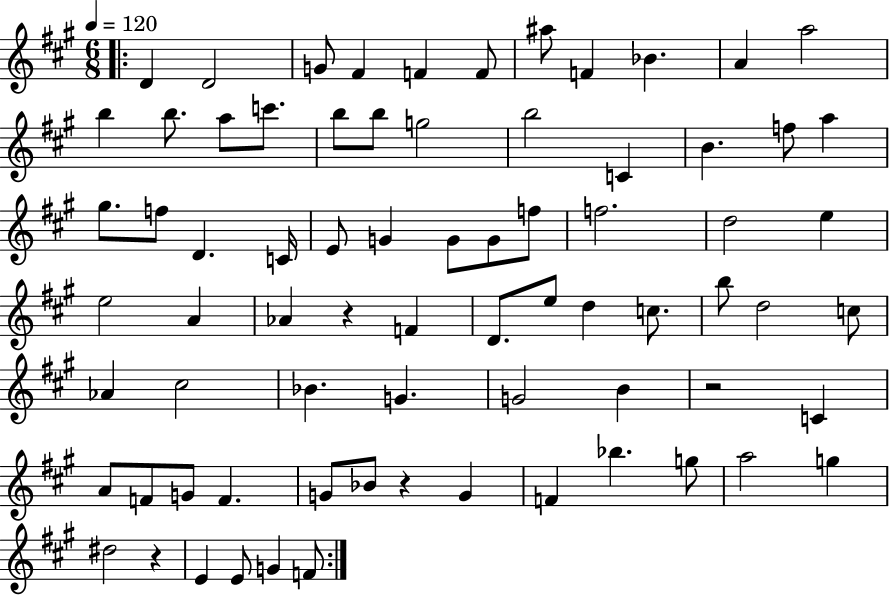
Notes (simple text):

D4/q D4/h G4/e F#4/q F4/q F4/e A#5/e F4/q Bb4/q. A4/q A5/h B5/q B5/e. A5/e C6/e. B5/e B5/e G5/h B5/h C4/q B4/q. F5/e A5/q G#5/e. F5/e D4/q. C4/s E4/e G4/q G4/e G4/e F5/e F5/h. D5/h E5/q E5/h A4/q Ab4/q R/q F4/q D4/e. E5/e D5/q C5/e. B5/e D5/h C5/e Ab4/q C#5/h Bb4/q. G4/q. G4/h B4/q R/h C4/q A4/e F4/e G4/e F4/q. G4/e Bb4/e R/q G4/q F4/q Bb5/q. G5/e A5/h G5/q D#5/h R/q E4/q E4/e G4/q F4/e